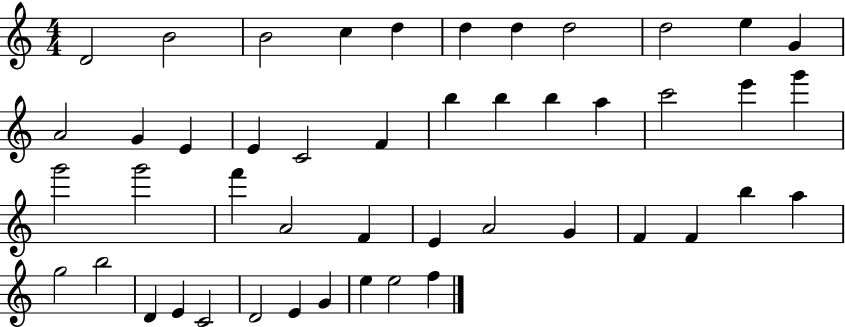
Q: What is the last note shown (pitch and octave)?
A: F5